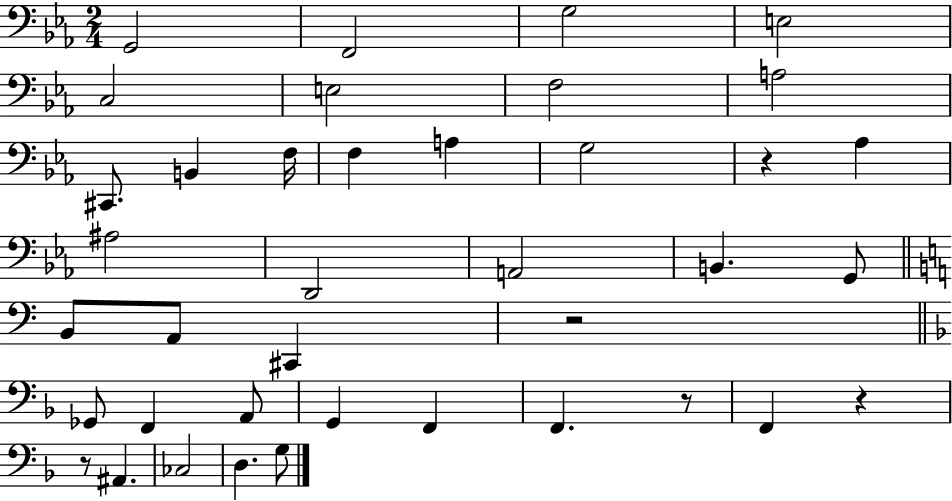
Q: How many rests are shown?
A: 5